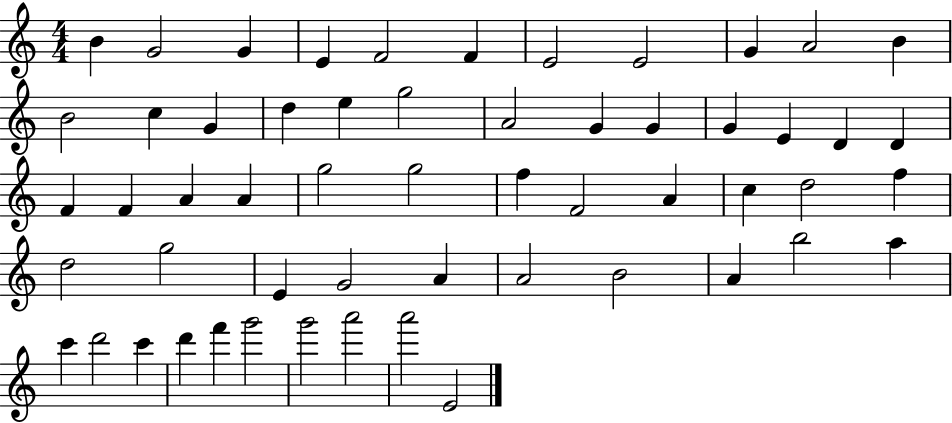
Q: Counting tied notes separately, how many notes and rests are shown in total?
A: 56